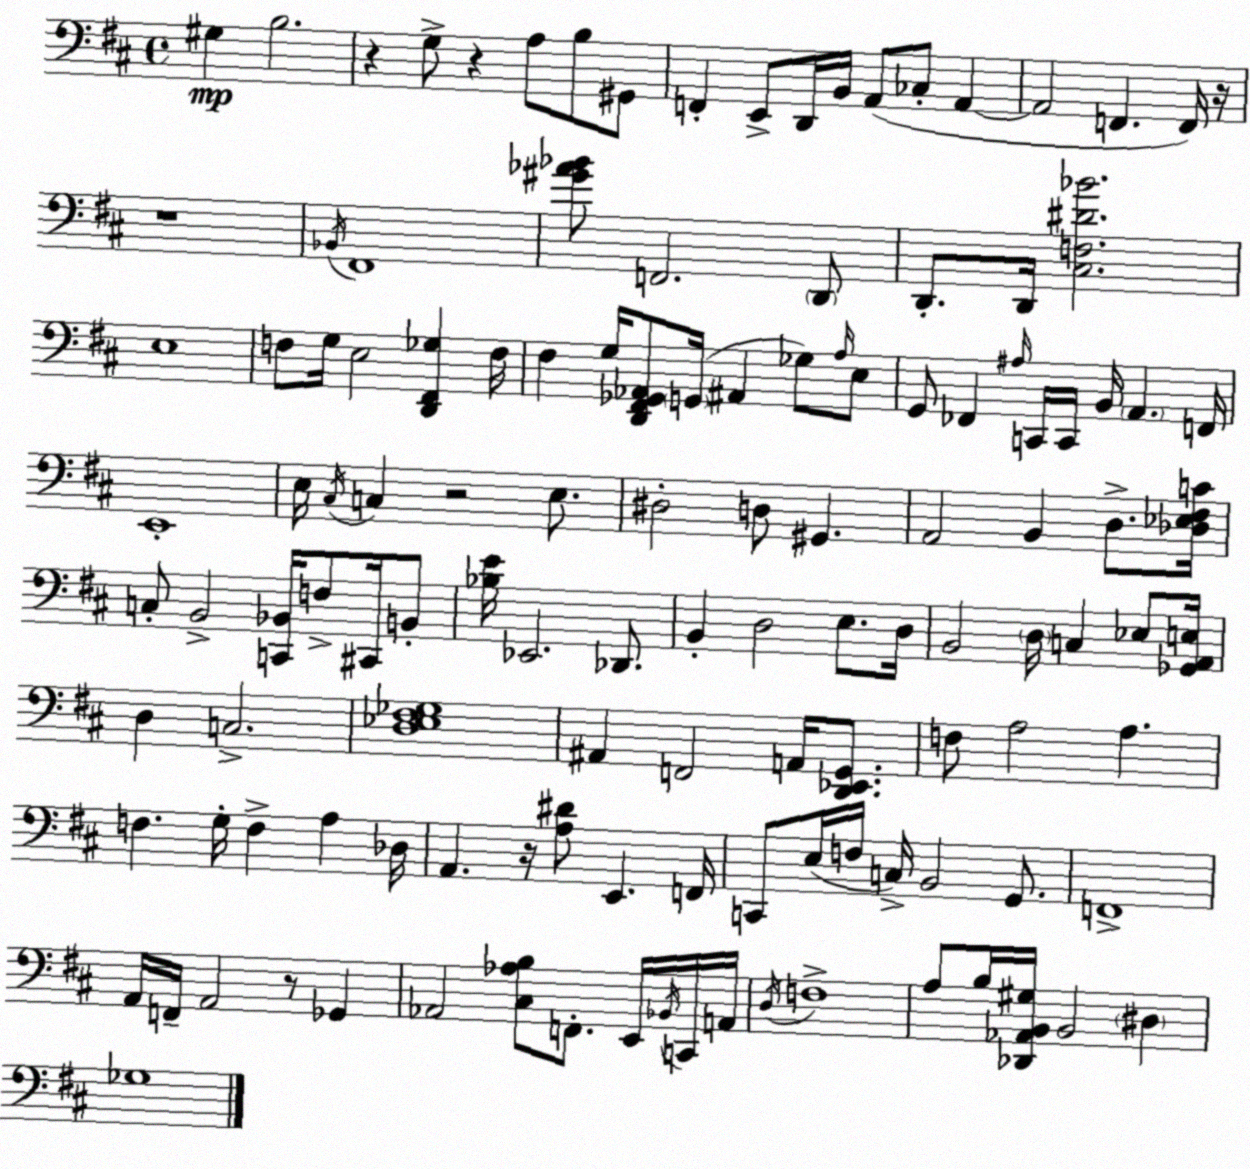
X:1
T:
M:C
L:1/8
K:D clef=bass
!mp!^G,2 B,6 | z2 !accent!G, z2 A, B, ^G,, | .=F,,2 !accent!E,, D,,/2 B,,/2 (A,, ._C, A,,2- | A,,4 =F,,3 =F,,/2) z/2 |
z8 | {/_B,,/2} F,,8 | [^G_A_B] =F,,6 D,, | .D,,3/2 D,,/2 [C,=F,^D_B]6 |
E,8 | =F, G,/2 E,4 [D,,^F,,_G,]2 =F,/2 | F,2 G,/2 [D,,F,,_G,,_A,,] (=G,,/2 ^A,,2 _G,) {=A,/2} E, | G,, _F,,2 {^A,/2} =C,,/2 =C,,/2 B,,/2 =A,,3 =F,,/2 |
.E,,8 | E,/2 {/C,/2} =C,2 z4 E,3/2 | .^D,4 =D, ^G,,3 | A,,4 B,,2 !accent!D,3/2 [_D,_E,F,=C]/2 |
.=C, !accent!B,,4 [=C,,_B,,]/2 !accent!=F, ^C,,/2 .=B,, | [_B,E]/2 _E,,6 _D,,3/2 | .B,,2 D,4 E,3/2 D,/2 | B,,4 D,/2 =C,2 _E, [_G,,A,,=E,]/2 |
D,2 !accent!=C,6 | [D,_E,F,_G,]8 | ^A,,2 =F,,4 =A,,/2 [D,,_E,,G,,]3/2 | =F, A,4 A,3 |
=F,3 .G,/2 !accent!=F,2 A,2 _D,/2 | A,,3 z/2 [A,^D] E,,3 =F,,/2 | =C,, (E,/2 =F,/2 !accent!=C,/2) B,,4 G,,3/2 | !accent!=F,,8 |
A,,/2 !tenuto!=F,,/2 A,,4 z _G,,2 | _A,,4 [C,_A,B,] .=F,,3/2 E,,/2 {/_B,,/2} =C,,/2 =A,,/2 | {/D,/2} !accent!=F,8 | A, B,/2 [_D,,_A,,B,,^G,]/2 B,,4 ^D,2 |
_G,8 |]